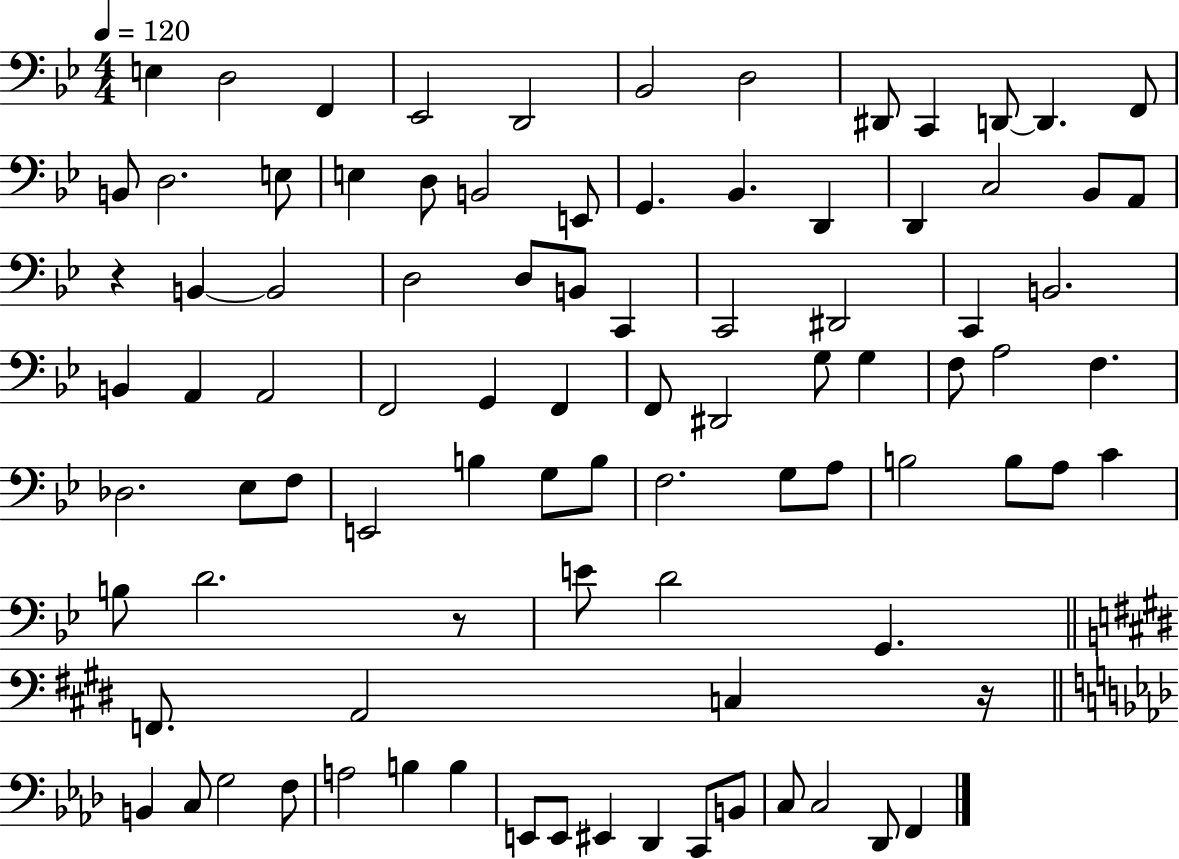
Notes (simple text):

E3/q D3/h F2/q Eb2/h D2/h Bb2/h D3/h D#2/e C2/q D2/e D2/q. F2/e B2/e D3/h. E3/e E3/q D3/e B2/h E2/e G2/q. Bb2/q. D2/q D2/q C3/h Bb2/e A2/e R/q B2/q B2/h D3/h D3/e B2/e C2/q C2/h D#2/h C2/q B2/h. B2/q A2/q A2/h F2/h G2/q F2/q F2/e D#2/h G3/e G3/q F3/e A3/h F3/q. Db3/h. Eb3/e F3/e E2/h B3/q G3/e B3/e F3/h. G3/e A3/e B3/h B3/e A3/e C4/q B3/e D4/h. R/e E4/e D4/h G2/q. F2/e. A2/h C3/q R/s B2/q C3/e G3/h F3/e A3/h B3/q B3/q E2/e E2/e E#2/q Db2/q C2/e B2/e C3/e C3/h Db2/e F2/q